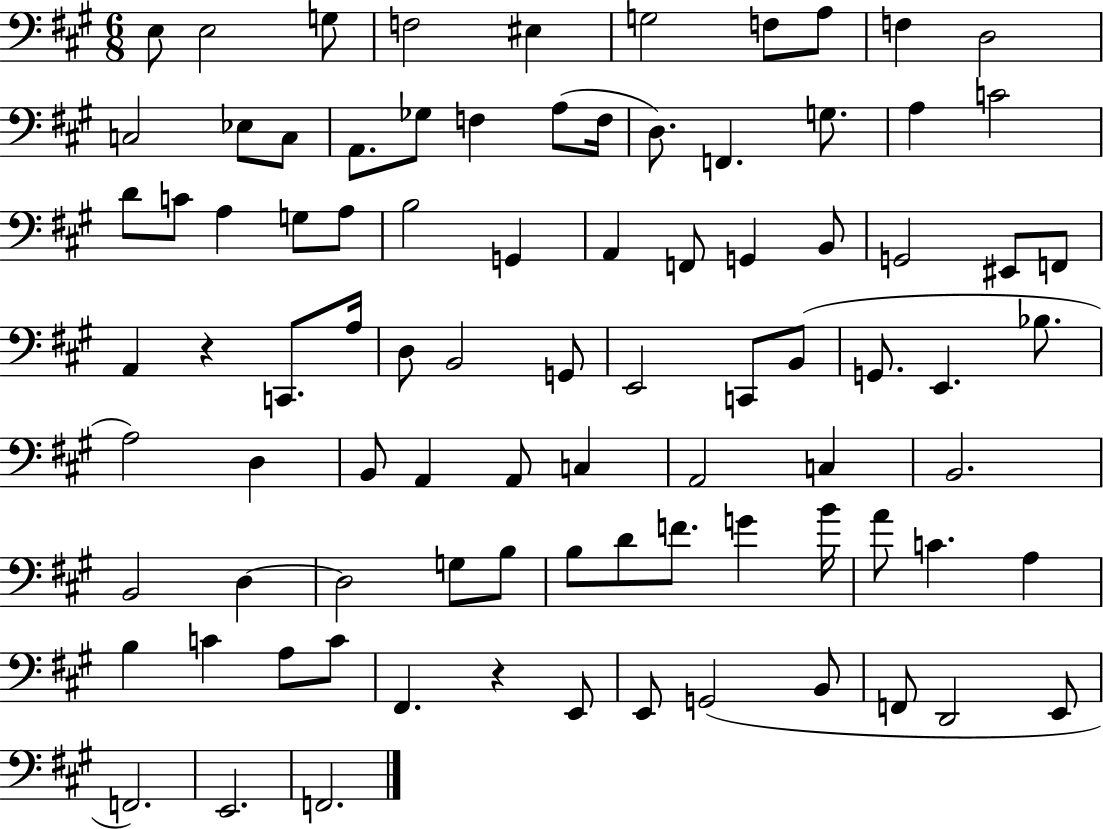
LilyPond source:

{
  \clef bass
  \numericTimeSignature
  \time 6/8
  \key a \major
  e8 e2 g8 | f2 eis4 | g2 f8 a8 | f4 d2 | \break c2 ees8 c8 | a,8. ges8 f4 a8( f16 | d8.) f,4. g8. | a4 c'2 | \break d'8 c'8 a4 g8 a8 | b2 g,4 | a,4 f,8 g,4 b,8 | g,2 eis,8 f,8 | \break a,4 r4 c,8. a16 | d8 b,2 g,8 | e,2 c,8 b,8( | g,8. e,4. bes8. | \break a2) d4 | b,8 a,4 a,8 c4 | a,2 c4 | b,2. | \break b,2 d4~ | d2 g8 b8 | b8 d'8 f'8. g'4 b'16 | a'8 c'4. a4 | \break b4 c'4 a8 c'8 | fis,4. r4 e,8 | e,8 g,2( b,8 | f,8 d,2 e,8 | \break f,2.) | e,2. | f,2. | \bar "|."
}